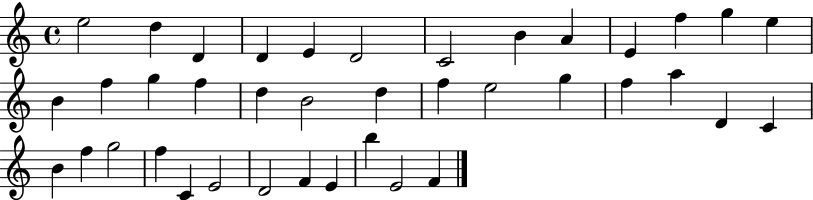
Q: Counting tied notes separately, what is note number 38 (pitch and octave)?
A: E4